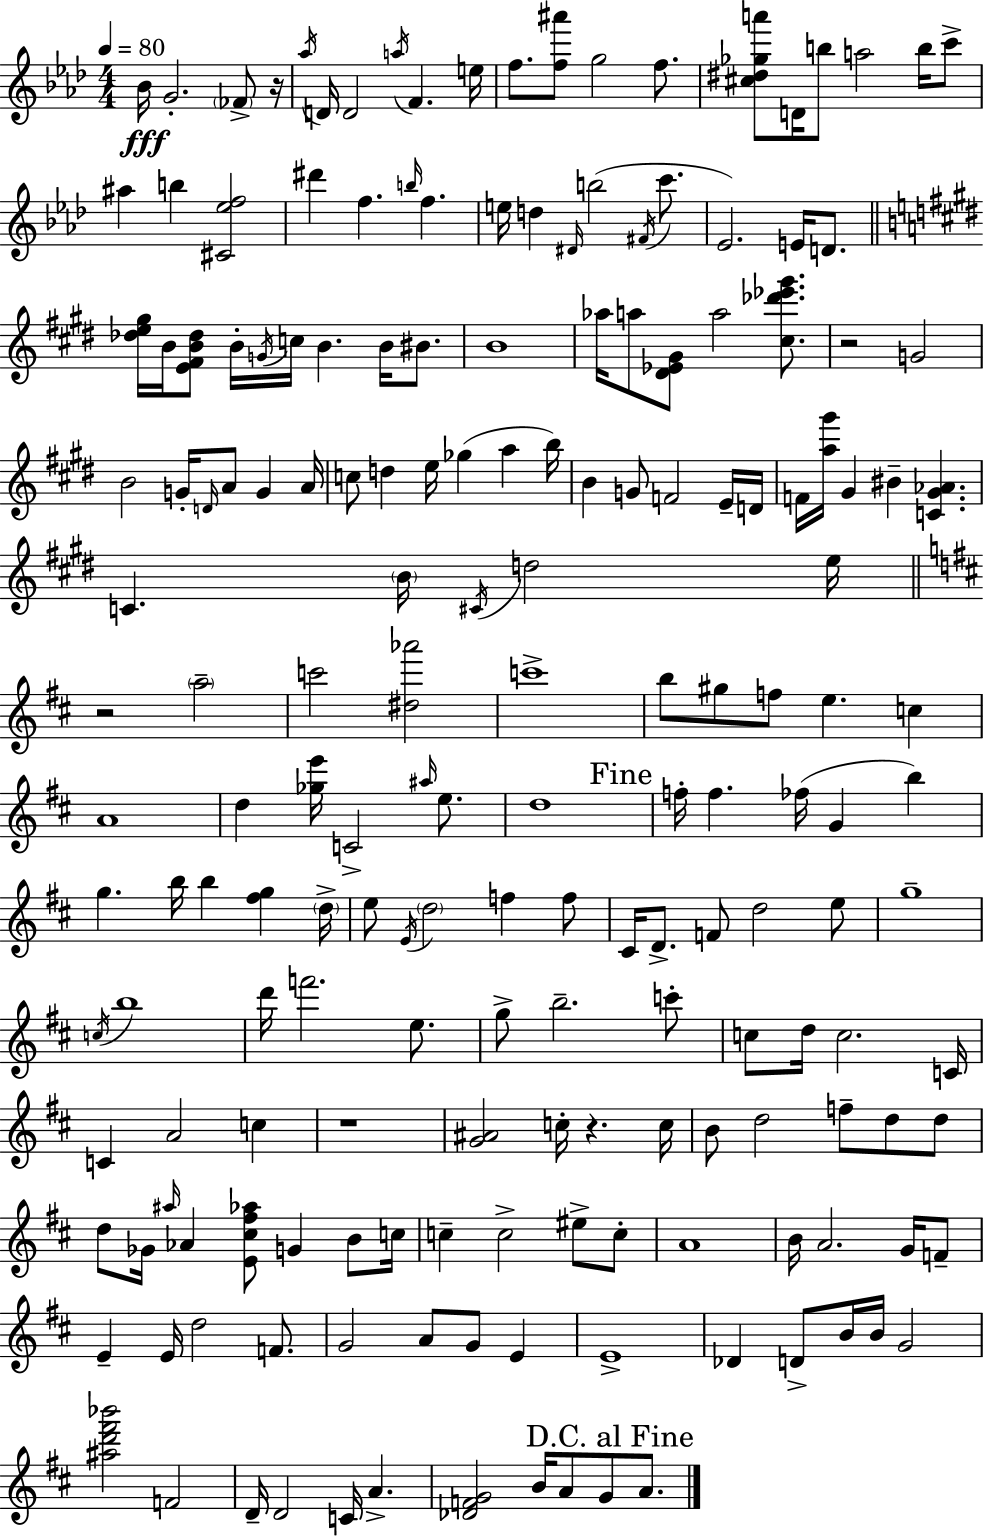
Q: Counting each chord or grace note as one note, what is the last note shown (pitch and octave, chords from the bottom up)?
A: A4